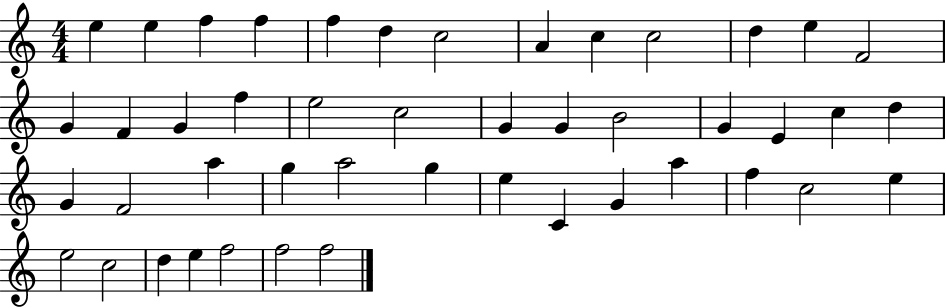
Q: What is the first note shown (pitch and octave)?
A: E5